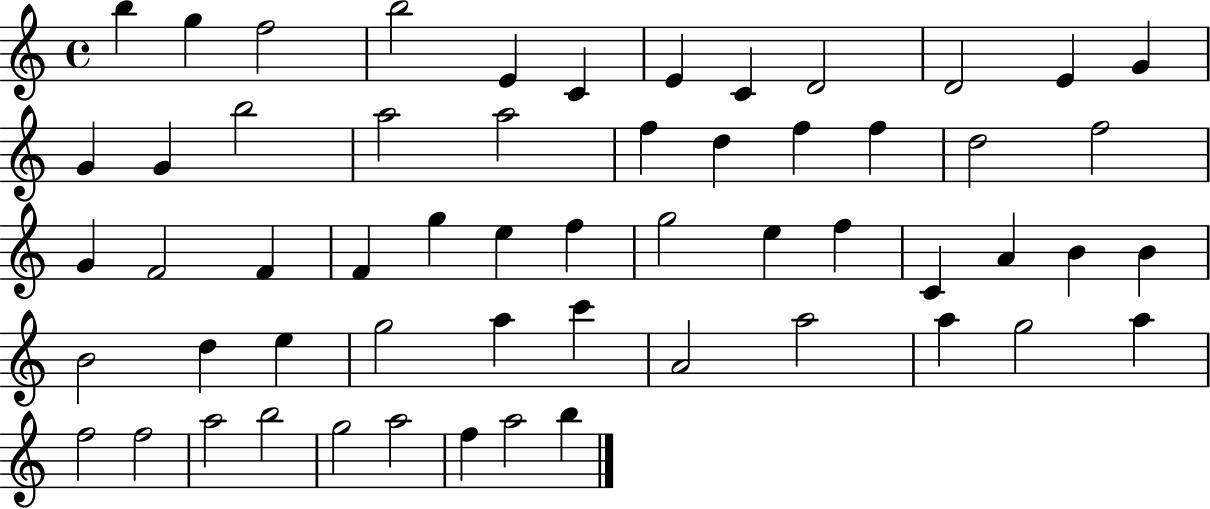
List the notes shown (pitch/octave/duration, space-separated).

B5/q G5/q F5/h B5/h E4/q C4/q E4/q C4/q D4/h D4/h E4/q G4/q G4/q G4/q B5/h A5/h A5/h F5/q D5/q F5/q F5/q D5/h F5/h G4/q F4/h F4/q F4/q G5/q E5/q F5/q G5/h E5/q F5/q C4/q A4/q B4/q B4/q B4/h D5/q E5/q G5/h A5/q C6/q A4/h A5/h A5/q G5/h A5/q F5/h F5/h A5/h B5/h G5/h A5/h F5/q A5/h B5/q